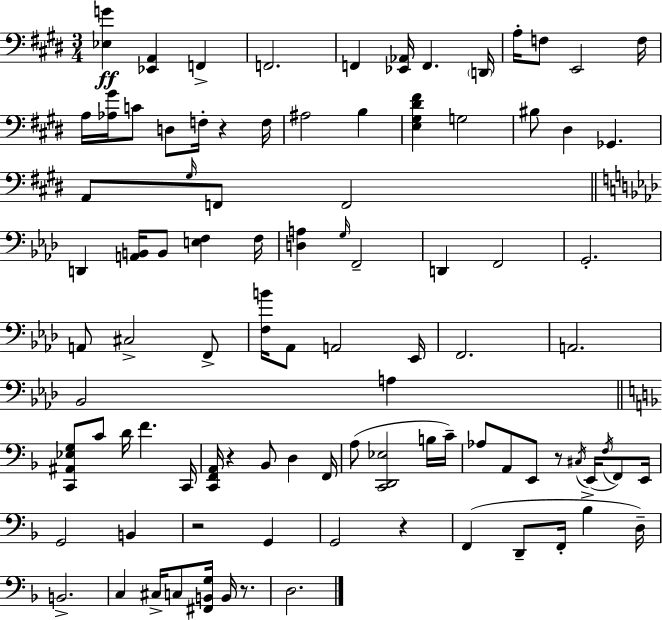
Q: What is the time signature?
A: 3/4